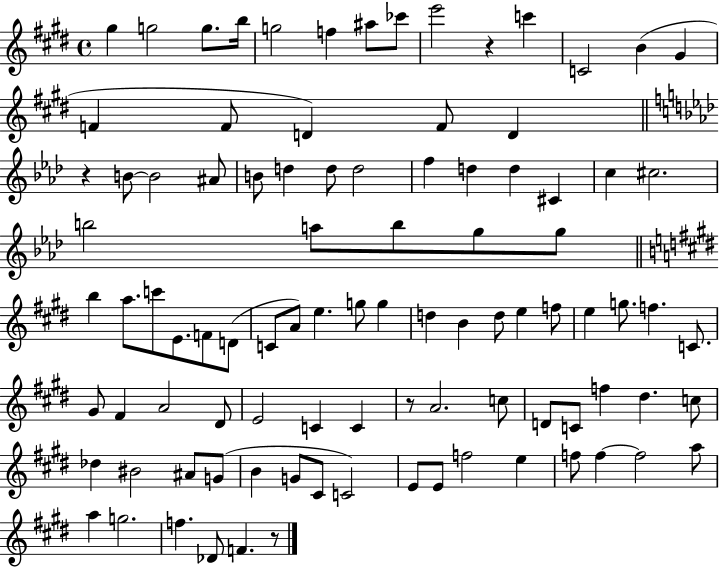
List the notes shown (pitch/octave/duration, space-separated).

G#5/q G5/h G5/e. B5/s G5/h F5/q A#5/e Cb6/e E6/h R/q C6/q C4/h B4/q G#4/q F4/q F4/e D4/q F4/e D4/q R/q B4/e B4/h A#4/e B4/e D5/q D5/e D5/h F5/q D5/q D5/q C#4/q C5/q C#5/h. B5/h A5/e B5/e G5/e G5/e B5/q A5/e. C6/e E4/e. F4/e D4/e C4/e A4/e E5/q. G5/e G5/q D5/q B4/q D5/e E5/q F5/e E5/q G5/e. F5/q. C4/e. G#4/e F#4/q A4/h D#4/e E4/h C4/q C4/q R/e A4/h. C5/e D4/e C4/e F5/q D#5/q. C5/e Db5/q B#4/h A#4/e G4/e B4/q G4/e C#4/e C4/h E4/e E4/e F5/h E5/q F5/e F5/q F5/h A5/e A5/q G5/h. F5/q. Db4/e F4/q. R/e